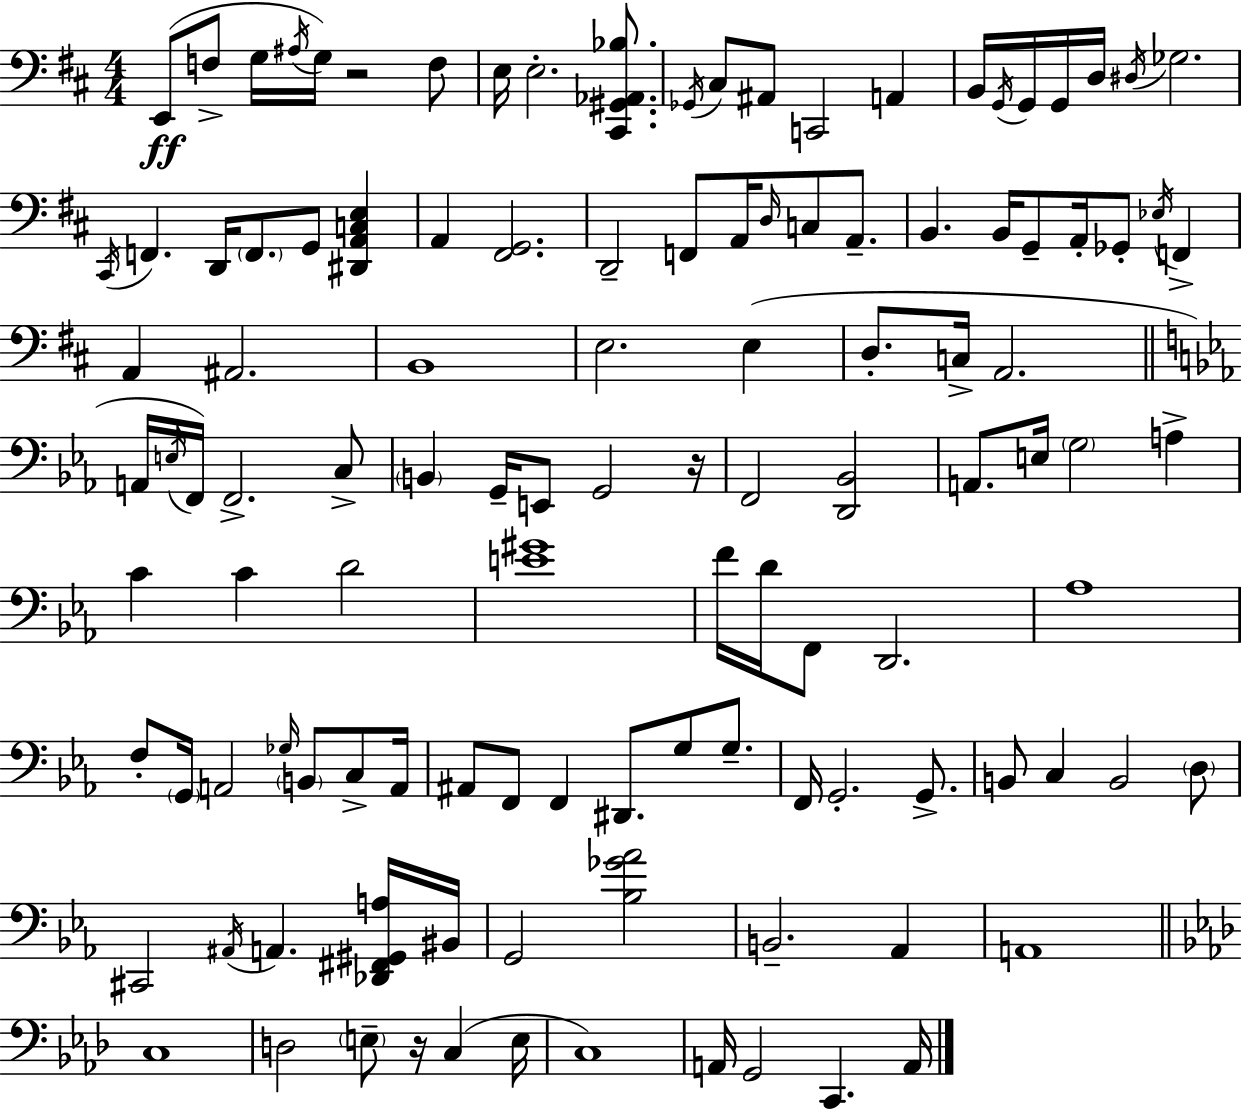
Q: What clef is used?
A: bass